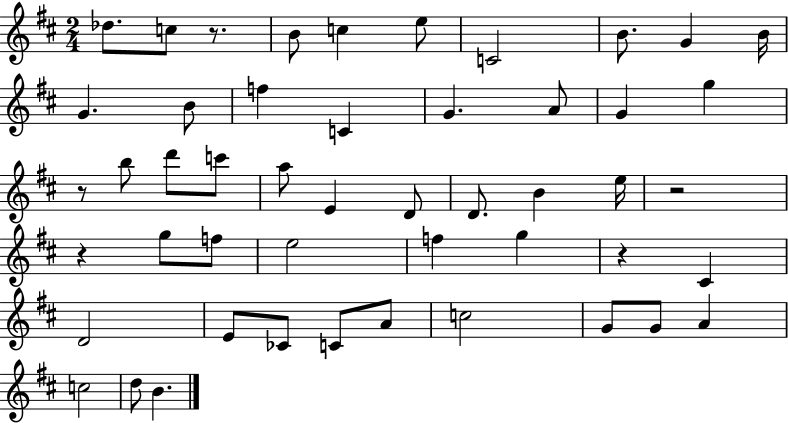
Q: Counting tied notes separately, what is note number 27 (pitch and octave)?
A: G5